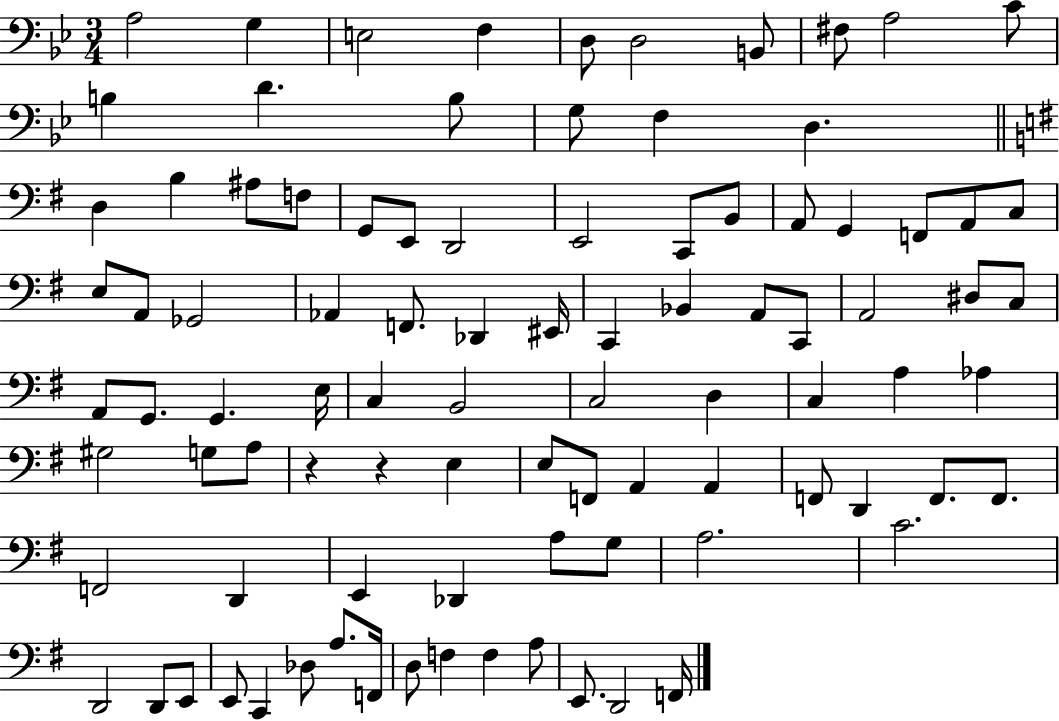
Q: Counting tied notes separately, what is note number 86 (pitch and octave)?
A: F3